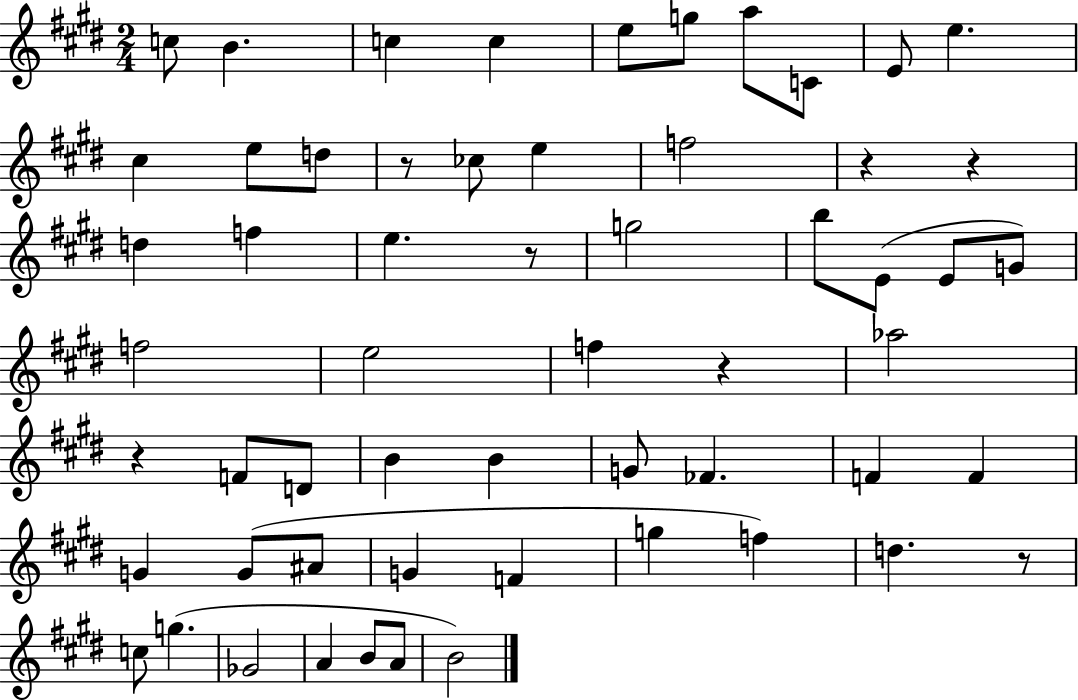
{
  \clef treble
  \numericTimeSignature
  \time 2/4
  \key e \major
  c''8 b'4. | c''4 c''4 | e''8 g''8 a''8 c'8 | e'8 e''4. | \break cis''4 e''8 d''8 | r8 ces''8 e''4 | f''2 | r4 r4 | \break d''4 f''4 | e''4. r8 | g''2 | b''8 e'8( e'8 g'8) | \break f''2 | e''2 | f''4 r4 | aes''2 | \break r4 f'8 d'8 | b'4 b'4 | g'8 fes'4. | f'4 f'4 | \break g'4 g'8( ais'8 | g'4 f'4 | g''4 f''4) | d''4. r8 | \break c''8 g''4.( | ges'2 | a'4 b'8 a'8 | b'2) | \break \bar "|."
}